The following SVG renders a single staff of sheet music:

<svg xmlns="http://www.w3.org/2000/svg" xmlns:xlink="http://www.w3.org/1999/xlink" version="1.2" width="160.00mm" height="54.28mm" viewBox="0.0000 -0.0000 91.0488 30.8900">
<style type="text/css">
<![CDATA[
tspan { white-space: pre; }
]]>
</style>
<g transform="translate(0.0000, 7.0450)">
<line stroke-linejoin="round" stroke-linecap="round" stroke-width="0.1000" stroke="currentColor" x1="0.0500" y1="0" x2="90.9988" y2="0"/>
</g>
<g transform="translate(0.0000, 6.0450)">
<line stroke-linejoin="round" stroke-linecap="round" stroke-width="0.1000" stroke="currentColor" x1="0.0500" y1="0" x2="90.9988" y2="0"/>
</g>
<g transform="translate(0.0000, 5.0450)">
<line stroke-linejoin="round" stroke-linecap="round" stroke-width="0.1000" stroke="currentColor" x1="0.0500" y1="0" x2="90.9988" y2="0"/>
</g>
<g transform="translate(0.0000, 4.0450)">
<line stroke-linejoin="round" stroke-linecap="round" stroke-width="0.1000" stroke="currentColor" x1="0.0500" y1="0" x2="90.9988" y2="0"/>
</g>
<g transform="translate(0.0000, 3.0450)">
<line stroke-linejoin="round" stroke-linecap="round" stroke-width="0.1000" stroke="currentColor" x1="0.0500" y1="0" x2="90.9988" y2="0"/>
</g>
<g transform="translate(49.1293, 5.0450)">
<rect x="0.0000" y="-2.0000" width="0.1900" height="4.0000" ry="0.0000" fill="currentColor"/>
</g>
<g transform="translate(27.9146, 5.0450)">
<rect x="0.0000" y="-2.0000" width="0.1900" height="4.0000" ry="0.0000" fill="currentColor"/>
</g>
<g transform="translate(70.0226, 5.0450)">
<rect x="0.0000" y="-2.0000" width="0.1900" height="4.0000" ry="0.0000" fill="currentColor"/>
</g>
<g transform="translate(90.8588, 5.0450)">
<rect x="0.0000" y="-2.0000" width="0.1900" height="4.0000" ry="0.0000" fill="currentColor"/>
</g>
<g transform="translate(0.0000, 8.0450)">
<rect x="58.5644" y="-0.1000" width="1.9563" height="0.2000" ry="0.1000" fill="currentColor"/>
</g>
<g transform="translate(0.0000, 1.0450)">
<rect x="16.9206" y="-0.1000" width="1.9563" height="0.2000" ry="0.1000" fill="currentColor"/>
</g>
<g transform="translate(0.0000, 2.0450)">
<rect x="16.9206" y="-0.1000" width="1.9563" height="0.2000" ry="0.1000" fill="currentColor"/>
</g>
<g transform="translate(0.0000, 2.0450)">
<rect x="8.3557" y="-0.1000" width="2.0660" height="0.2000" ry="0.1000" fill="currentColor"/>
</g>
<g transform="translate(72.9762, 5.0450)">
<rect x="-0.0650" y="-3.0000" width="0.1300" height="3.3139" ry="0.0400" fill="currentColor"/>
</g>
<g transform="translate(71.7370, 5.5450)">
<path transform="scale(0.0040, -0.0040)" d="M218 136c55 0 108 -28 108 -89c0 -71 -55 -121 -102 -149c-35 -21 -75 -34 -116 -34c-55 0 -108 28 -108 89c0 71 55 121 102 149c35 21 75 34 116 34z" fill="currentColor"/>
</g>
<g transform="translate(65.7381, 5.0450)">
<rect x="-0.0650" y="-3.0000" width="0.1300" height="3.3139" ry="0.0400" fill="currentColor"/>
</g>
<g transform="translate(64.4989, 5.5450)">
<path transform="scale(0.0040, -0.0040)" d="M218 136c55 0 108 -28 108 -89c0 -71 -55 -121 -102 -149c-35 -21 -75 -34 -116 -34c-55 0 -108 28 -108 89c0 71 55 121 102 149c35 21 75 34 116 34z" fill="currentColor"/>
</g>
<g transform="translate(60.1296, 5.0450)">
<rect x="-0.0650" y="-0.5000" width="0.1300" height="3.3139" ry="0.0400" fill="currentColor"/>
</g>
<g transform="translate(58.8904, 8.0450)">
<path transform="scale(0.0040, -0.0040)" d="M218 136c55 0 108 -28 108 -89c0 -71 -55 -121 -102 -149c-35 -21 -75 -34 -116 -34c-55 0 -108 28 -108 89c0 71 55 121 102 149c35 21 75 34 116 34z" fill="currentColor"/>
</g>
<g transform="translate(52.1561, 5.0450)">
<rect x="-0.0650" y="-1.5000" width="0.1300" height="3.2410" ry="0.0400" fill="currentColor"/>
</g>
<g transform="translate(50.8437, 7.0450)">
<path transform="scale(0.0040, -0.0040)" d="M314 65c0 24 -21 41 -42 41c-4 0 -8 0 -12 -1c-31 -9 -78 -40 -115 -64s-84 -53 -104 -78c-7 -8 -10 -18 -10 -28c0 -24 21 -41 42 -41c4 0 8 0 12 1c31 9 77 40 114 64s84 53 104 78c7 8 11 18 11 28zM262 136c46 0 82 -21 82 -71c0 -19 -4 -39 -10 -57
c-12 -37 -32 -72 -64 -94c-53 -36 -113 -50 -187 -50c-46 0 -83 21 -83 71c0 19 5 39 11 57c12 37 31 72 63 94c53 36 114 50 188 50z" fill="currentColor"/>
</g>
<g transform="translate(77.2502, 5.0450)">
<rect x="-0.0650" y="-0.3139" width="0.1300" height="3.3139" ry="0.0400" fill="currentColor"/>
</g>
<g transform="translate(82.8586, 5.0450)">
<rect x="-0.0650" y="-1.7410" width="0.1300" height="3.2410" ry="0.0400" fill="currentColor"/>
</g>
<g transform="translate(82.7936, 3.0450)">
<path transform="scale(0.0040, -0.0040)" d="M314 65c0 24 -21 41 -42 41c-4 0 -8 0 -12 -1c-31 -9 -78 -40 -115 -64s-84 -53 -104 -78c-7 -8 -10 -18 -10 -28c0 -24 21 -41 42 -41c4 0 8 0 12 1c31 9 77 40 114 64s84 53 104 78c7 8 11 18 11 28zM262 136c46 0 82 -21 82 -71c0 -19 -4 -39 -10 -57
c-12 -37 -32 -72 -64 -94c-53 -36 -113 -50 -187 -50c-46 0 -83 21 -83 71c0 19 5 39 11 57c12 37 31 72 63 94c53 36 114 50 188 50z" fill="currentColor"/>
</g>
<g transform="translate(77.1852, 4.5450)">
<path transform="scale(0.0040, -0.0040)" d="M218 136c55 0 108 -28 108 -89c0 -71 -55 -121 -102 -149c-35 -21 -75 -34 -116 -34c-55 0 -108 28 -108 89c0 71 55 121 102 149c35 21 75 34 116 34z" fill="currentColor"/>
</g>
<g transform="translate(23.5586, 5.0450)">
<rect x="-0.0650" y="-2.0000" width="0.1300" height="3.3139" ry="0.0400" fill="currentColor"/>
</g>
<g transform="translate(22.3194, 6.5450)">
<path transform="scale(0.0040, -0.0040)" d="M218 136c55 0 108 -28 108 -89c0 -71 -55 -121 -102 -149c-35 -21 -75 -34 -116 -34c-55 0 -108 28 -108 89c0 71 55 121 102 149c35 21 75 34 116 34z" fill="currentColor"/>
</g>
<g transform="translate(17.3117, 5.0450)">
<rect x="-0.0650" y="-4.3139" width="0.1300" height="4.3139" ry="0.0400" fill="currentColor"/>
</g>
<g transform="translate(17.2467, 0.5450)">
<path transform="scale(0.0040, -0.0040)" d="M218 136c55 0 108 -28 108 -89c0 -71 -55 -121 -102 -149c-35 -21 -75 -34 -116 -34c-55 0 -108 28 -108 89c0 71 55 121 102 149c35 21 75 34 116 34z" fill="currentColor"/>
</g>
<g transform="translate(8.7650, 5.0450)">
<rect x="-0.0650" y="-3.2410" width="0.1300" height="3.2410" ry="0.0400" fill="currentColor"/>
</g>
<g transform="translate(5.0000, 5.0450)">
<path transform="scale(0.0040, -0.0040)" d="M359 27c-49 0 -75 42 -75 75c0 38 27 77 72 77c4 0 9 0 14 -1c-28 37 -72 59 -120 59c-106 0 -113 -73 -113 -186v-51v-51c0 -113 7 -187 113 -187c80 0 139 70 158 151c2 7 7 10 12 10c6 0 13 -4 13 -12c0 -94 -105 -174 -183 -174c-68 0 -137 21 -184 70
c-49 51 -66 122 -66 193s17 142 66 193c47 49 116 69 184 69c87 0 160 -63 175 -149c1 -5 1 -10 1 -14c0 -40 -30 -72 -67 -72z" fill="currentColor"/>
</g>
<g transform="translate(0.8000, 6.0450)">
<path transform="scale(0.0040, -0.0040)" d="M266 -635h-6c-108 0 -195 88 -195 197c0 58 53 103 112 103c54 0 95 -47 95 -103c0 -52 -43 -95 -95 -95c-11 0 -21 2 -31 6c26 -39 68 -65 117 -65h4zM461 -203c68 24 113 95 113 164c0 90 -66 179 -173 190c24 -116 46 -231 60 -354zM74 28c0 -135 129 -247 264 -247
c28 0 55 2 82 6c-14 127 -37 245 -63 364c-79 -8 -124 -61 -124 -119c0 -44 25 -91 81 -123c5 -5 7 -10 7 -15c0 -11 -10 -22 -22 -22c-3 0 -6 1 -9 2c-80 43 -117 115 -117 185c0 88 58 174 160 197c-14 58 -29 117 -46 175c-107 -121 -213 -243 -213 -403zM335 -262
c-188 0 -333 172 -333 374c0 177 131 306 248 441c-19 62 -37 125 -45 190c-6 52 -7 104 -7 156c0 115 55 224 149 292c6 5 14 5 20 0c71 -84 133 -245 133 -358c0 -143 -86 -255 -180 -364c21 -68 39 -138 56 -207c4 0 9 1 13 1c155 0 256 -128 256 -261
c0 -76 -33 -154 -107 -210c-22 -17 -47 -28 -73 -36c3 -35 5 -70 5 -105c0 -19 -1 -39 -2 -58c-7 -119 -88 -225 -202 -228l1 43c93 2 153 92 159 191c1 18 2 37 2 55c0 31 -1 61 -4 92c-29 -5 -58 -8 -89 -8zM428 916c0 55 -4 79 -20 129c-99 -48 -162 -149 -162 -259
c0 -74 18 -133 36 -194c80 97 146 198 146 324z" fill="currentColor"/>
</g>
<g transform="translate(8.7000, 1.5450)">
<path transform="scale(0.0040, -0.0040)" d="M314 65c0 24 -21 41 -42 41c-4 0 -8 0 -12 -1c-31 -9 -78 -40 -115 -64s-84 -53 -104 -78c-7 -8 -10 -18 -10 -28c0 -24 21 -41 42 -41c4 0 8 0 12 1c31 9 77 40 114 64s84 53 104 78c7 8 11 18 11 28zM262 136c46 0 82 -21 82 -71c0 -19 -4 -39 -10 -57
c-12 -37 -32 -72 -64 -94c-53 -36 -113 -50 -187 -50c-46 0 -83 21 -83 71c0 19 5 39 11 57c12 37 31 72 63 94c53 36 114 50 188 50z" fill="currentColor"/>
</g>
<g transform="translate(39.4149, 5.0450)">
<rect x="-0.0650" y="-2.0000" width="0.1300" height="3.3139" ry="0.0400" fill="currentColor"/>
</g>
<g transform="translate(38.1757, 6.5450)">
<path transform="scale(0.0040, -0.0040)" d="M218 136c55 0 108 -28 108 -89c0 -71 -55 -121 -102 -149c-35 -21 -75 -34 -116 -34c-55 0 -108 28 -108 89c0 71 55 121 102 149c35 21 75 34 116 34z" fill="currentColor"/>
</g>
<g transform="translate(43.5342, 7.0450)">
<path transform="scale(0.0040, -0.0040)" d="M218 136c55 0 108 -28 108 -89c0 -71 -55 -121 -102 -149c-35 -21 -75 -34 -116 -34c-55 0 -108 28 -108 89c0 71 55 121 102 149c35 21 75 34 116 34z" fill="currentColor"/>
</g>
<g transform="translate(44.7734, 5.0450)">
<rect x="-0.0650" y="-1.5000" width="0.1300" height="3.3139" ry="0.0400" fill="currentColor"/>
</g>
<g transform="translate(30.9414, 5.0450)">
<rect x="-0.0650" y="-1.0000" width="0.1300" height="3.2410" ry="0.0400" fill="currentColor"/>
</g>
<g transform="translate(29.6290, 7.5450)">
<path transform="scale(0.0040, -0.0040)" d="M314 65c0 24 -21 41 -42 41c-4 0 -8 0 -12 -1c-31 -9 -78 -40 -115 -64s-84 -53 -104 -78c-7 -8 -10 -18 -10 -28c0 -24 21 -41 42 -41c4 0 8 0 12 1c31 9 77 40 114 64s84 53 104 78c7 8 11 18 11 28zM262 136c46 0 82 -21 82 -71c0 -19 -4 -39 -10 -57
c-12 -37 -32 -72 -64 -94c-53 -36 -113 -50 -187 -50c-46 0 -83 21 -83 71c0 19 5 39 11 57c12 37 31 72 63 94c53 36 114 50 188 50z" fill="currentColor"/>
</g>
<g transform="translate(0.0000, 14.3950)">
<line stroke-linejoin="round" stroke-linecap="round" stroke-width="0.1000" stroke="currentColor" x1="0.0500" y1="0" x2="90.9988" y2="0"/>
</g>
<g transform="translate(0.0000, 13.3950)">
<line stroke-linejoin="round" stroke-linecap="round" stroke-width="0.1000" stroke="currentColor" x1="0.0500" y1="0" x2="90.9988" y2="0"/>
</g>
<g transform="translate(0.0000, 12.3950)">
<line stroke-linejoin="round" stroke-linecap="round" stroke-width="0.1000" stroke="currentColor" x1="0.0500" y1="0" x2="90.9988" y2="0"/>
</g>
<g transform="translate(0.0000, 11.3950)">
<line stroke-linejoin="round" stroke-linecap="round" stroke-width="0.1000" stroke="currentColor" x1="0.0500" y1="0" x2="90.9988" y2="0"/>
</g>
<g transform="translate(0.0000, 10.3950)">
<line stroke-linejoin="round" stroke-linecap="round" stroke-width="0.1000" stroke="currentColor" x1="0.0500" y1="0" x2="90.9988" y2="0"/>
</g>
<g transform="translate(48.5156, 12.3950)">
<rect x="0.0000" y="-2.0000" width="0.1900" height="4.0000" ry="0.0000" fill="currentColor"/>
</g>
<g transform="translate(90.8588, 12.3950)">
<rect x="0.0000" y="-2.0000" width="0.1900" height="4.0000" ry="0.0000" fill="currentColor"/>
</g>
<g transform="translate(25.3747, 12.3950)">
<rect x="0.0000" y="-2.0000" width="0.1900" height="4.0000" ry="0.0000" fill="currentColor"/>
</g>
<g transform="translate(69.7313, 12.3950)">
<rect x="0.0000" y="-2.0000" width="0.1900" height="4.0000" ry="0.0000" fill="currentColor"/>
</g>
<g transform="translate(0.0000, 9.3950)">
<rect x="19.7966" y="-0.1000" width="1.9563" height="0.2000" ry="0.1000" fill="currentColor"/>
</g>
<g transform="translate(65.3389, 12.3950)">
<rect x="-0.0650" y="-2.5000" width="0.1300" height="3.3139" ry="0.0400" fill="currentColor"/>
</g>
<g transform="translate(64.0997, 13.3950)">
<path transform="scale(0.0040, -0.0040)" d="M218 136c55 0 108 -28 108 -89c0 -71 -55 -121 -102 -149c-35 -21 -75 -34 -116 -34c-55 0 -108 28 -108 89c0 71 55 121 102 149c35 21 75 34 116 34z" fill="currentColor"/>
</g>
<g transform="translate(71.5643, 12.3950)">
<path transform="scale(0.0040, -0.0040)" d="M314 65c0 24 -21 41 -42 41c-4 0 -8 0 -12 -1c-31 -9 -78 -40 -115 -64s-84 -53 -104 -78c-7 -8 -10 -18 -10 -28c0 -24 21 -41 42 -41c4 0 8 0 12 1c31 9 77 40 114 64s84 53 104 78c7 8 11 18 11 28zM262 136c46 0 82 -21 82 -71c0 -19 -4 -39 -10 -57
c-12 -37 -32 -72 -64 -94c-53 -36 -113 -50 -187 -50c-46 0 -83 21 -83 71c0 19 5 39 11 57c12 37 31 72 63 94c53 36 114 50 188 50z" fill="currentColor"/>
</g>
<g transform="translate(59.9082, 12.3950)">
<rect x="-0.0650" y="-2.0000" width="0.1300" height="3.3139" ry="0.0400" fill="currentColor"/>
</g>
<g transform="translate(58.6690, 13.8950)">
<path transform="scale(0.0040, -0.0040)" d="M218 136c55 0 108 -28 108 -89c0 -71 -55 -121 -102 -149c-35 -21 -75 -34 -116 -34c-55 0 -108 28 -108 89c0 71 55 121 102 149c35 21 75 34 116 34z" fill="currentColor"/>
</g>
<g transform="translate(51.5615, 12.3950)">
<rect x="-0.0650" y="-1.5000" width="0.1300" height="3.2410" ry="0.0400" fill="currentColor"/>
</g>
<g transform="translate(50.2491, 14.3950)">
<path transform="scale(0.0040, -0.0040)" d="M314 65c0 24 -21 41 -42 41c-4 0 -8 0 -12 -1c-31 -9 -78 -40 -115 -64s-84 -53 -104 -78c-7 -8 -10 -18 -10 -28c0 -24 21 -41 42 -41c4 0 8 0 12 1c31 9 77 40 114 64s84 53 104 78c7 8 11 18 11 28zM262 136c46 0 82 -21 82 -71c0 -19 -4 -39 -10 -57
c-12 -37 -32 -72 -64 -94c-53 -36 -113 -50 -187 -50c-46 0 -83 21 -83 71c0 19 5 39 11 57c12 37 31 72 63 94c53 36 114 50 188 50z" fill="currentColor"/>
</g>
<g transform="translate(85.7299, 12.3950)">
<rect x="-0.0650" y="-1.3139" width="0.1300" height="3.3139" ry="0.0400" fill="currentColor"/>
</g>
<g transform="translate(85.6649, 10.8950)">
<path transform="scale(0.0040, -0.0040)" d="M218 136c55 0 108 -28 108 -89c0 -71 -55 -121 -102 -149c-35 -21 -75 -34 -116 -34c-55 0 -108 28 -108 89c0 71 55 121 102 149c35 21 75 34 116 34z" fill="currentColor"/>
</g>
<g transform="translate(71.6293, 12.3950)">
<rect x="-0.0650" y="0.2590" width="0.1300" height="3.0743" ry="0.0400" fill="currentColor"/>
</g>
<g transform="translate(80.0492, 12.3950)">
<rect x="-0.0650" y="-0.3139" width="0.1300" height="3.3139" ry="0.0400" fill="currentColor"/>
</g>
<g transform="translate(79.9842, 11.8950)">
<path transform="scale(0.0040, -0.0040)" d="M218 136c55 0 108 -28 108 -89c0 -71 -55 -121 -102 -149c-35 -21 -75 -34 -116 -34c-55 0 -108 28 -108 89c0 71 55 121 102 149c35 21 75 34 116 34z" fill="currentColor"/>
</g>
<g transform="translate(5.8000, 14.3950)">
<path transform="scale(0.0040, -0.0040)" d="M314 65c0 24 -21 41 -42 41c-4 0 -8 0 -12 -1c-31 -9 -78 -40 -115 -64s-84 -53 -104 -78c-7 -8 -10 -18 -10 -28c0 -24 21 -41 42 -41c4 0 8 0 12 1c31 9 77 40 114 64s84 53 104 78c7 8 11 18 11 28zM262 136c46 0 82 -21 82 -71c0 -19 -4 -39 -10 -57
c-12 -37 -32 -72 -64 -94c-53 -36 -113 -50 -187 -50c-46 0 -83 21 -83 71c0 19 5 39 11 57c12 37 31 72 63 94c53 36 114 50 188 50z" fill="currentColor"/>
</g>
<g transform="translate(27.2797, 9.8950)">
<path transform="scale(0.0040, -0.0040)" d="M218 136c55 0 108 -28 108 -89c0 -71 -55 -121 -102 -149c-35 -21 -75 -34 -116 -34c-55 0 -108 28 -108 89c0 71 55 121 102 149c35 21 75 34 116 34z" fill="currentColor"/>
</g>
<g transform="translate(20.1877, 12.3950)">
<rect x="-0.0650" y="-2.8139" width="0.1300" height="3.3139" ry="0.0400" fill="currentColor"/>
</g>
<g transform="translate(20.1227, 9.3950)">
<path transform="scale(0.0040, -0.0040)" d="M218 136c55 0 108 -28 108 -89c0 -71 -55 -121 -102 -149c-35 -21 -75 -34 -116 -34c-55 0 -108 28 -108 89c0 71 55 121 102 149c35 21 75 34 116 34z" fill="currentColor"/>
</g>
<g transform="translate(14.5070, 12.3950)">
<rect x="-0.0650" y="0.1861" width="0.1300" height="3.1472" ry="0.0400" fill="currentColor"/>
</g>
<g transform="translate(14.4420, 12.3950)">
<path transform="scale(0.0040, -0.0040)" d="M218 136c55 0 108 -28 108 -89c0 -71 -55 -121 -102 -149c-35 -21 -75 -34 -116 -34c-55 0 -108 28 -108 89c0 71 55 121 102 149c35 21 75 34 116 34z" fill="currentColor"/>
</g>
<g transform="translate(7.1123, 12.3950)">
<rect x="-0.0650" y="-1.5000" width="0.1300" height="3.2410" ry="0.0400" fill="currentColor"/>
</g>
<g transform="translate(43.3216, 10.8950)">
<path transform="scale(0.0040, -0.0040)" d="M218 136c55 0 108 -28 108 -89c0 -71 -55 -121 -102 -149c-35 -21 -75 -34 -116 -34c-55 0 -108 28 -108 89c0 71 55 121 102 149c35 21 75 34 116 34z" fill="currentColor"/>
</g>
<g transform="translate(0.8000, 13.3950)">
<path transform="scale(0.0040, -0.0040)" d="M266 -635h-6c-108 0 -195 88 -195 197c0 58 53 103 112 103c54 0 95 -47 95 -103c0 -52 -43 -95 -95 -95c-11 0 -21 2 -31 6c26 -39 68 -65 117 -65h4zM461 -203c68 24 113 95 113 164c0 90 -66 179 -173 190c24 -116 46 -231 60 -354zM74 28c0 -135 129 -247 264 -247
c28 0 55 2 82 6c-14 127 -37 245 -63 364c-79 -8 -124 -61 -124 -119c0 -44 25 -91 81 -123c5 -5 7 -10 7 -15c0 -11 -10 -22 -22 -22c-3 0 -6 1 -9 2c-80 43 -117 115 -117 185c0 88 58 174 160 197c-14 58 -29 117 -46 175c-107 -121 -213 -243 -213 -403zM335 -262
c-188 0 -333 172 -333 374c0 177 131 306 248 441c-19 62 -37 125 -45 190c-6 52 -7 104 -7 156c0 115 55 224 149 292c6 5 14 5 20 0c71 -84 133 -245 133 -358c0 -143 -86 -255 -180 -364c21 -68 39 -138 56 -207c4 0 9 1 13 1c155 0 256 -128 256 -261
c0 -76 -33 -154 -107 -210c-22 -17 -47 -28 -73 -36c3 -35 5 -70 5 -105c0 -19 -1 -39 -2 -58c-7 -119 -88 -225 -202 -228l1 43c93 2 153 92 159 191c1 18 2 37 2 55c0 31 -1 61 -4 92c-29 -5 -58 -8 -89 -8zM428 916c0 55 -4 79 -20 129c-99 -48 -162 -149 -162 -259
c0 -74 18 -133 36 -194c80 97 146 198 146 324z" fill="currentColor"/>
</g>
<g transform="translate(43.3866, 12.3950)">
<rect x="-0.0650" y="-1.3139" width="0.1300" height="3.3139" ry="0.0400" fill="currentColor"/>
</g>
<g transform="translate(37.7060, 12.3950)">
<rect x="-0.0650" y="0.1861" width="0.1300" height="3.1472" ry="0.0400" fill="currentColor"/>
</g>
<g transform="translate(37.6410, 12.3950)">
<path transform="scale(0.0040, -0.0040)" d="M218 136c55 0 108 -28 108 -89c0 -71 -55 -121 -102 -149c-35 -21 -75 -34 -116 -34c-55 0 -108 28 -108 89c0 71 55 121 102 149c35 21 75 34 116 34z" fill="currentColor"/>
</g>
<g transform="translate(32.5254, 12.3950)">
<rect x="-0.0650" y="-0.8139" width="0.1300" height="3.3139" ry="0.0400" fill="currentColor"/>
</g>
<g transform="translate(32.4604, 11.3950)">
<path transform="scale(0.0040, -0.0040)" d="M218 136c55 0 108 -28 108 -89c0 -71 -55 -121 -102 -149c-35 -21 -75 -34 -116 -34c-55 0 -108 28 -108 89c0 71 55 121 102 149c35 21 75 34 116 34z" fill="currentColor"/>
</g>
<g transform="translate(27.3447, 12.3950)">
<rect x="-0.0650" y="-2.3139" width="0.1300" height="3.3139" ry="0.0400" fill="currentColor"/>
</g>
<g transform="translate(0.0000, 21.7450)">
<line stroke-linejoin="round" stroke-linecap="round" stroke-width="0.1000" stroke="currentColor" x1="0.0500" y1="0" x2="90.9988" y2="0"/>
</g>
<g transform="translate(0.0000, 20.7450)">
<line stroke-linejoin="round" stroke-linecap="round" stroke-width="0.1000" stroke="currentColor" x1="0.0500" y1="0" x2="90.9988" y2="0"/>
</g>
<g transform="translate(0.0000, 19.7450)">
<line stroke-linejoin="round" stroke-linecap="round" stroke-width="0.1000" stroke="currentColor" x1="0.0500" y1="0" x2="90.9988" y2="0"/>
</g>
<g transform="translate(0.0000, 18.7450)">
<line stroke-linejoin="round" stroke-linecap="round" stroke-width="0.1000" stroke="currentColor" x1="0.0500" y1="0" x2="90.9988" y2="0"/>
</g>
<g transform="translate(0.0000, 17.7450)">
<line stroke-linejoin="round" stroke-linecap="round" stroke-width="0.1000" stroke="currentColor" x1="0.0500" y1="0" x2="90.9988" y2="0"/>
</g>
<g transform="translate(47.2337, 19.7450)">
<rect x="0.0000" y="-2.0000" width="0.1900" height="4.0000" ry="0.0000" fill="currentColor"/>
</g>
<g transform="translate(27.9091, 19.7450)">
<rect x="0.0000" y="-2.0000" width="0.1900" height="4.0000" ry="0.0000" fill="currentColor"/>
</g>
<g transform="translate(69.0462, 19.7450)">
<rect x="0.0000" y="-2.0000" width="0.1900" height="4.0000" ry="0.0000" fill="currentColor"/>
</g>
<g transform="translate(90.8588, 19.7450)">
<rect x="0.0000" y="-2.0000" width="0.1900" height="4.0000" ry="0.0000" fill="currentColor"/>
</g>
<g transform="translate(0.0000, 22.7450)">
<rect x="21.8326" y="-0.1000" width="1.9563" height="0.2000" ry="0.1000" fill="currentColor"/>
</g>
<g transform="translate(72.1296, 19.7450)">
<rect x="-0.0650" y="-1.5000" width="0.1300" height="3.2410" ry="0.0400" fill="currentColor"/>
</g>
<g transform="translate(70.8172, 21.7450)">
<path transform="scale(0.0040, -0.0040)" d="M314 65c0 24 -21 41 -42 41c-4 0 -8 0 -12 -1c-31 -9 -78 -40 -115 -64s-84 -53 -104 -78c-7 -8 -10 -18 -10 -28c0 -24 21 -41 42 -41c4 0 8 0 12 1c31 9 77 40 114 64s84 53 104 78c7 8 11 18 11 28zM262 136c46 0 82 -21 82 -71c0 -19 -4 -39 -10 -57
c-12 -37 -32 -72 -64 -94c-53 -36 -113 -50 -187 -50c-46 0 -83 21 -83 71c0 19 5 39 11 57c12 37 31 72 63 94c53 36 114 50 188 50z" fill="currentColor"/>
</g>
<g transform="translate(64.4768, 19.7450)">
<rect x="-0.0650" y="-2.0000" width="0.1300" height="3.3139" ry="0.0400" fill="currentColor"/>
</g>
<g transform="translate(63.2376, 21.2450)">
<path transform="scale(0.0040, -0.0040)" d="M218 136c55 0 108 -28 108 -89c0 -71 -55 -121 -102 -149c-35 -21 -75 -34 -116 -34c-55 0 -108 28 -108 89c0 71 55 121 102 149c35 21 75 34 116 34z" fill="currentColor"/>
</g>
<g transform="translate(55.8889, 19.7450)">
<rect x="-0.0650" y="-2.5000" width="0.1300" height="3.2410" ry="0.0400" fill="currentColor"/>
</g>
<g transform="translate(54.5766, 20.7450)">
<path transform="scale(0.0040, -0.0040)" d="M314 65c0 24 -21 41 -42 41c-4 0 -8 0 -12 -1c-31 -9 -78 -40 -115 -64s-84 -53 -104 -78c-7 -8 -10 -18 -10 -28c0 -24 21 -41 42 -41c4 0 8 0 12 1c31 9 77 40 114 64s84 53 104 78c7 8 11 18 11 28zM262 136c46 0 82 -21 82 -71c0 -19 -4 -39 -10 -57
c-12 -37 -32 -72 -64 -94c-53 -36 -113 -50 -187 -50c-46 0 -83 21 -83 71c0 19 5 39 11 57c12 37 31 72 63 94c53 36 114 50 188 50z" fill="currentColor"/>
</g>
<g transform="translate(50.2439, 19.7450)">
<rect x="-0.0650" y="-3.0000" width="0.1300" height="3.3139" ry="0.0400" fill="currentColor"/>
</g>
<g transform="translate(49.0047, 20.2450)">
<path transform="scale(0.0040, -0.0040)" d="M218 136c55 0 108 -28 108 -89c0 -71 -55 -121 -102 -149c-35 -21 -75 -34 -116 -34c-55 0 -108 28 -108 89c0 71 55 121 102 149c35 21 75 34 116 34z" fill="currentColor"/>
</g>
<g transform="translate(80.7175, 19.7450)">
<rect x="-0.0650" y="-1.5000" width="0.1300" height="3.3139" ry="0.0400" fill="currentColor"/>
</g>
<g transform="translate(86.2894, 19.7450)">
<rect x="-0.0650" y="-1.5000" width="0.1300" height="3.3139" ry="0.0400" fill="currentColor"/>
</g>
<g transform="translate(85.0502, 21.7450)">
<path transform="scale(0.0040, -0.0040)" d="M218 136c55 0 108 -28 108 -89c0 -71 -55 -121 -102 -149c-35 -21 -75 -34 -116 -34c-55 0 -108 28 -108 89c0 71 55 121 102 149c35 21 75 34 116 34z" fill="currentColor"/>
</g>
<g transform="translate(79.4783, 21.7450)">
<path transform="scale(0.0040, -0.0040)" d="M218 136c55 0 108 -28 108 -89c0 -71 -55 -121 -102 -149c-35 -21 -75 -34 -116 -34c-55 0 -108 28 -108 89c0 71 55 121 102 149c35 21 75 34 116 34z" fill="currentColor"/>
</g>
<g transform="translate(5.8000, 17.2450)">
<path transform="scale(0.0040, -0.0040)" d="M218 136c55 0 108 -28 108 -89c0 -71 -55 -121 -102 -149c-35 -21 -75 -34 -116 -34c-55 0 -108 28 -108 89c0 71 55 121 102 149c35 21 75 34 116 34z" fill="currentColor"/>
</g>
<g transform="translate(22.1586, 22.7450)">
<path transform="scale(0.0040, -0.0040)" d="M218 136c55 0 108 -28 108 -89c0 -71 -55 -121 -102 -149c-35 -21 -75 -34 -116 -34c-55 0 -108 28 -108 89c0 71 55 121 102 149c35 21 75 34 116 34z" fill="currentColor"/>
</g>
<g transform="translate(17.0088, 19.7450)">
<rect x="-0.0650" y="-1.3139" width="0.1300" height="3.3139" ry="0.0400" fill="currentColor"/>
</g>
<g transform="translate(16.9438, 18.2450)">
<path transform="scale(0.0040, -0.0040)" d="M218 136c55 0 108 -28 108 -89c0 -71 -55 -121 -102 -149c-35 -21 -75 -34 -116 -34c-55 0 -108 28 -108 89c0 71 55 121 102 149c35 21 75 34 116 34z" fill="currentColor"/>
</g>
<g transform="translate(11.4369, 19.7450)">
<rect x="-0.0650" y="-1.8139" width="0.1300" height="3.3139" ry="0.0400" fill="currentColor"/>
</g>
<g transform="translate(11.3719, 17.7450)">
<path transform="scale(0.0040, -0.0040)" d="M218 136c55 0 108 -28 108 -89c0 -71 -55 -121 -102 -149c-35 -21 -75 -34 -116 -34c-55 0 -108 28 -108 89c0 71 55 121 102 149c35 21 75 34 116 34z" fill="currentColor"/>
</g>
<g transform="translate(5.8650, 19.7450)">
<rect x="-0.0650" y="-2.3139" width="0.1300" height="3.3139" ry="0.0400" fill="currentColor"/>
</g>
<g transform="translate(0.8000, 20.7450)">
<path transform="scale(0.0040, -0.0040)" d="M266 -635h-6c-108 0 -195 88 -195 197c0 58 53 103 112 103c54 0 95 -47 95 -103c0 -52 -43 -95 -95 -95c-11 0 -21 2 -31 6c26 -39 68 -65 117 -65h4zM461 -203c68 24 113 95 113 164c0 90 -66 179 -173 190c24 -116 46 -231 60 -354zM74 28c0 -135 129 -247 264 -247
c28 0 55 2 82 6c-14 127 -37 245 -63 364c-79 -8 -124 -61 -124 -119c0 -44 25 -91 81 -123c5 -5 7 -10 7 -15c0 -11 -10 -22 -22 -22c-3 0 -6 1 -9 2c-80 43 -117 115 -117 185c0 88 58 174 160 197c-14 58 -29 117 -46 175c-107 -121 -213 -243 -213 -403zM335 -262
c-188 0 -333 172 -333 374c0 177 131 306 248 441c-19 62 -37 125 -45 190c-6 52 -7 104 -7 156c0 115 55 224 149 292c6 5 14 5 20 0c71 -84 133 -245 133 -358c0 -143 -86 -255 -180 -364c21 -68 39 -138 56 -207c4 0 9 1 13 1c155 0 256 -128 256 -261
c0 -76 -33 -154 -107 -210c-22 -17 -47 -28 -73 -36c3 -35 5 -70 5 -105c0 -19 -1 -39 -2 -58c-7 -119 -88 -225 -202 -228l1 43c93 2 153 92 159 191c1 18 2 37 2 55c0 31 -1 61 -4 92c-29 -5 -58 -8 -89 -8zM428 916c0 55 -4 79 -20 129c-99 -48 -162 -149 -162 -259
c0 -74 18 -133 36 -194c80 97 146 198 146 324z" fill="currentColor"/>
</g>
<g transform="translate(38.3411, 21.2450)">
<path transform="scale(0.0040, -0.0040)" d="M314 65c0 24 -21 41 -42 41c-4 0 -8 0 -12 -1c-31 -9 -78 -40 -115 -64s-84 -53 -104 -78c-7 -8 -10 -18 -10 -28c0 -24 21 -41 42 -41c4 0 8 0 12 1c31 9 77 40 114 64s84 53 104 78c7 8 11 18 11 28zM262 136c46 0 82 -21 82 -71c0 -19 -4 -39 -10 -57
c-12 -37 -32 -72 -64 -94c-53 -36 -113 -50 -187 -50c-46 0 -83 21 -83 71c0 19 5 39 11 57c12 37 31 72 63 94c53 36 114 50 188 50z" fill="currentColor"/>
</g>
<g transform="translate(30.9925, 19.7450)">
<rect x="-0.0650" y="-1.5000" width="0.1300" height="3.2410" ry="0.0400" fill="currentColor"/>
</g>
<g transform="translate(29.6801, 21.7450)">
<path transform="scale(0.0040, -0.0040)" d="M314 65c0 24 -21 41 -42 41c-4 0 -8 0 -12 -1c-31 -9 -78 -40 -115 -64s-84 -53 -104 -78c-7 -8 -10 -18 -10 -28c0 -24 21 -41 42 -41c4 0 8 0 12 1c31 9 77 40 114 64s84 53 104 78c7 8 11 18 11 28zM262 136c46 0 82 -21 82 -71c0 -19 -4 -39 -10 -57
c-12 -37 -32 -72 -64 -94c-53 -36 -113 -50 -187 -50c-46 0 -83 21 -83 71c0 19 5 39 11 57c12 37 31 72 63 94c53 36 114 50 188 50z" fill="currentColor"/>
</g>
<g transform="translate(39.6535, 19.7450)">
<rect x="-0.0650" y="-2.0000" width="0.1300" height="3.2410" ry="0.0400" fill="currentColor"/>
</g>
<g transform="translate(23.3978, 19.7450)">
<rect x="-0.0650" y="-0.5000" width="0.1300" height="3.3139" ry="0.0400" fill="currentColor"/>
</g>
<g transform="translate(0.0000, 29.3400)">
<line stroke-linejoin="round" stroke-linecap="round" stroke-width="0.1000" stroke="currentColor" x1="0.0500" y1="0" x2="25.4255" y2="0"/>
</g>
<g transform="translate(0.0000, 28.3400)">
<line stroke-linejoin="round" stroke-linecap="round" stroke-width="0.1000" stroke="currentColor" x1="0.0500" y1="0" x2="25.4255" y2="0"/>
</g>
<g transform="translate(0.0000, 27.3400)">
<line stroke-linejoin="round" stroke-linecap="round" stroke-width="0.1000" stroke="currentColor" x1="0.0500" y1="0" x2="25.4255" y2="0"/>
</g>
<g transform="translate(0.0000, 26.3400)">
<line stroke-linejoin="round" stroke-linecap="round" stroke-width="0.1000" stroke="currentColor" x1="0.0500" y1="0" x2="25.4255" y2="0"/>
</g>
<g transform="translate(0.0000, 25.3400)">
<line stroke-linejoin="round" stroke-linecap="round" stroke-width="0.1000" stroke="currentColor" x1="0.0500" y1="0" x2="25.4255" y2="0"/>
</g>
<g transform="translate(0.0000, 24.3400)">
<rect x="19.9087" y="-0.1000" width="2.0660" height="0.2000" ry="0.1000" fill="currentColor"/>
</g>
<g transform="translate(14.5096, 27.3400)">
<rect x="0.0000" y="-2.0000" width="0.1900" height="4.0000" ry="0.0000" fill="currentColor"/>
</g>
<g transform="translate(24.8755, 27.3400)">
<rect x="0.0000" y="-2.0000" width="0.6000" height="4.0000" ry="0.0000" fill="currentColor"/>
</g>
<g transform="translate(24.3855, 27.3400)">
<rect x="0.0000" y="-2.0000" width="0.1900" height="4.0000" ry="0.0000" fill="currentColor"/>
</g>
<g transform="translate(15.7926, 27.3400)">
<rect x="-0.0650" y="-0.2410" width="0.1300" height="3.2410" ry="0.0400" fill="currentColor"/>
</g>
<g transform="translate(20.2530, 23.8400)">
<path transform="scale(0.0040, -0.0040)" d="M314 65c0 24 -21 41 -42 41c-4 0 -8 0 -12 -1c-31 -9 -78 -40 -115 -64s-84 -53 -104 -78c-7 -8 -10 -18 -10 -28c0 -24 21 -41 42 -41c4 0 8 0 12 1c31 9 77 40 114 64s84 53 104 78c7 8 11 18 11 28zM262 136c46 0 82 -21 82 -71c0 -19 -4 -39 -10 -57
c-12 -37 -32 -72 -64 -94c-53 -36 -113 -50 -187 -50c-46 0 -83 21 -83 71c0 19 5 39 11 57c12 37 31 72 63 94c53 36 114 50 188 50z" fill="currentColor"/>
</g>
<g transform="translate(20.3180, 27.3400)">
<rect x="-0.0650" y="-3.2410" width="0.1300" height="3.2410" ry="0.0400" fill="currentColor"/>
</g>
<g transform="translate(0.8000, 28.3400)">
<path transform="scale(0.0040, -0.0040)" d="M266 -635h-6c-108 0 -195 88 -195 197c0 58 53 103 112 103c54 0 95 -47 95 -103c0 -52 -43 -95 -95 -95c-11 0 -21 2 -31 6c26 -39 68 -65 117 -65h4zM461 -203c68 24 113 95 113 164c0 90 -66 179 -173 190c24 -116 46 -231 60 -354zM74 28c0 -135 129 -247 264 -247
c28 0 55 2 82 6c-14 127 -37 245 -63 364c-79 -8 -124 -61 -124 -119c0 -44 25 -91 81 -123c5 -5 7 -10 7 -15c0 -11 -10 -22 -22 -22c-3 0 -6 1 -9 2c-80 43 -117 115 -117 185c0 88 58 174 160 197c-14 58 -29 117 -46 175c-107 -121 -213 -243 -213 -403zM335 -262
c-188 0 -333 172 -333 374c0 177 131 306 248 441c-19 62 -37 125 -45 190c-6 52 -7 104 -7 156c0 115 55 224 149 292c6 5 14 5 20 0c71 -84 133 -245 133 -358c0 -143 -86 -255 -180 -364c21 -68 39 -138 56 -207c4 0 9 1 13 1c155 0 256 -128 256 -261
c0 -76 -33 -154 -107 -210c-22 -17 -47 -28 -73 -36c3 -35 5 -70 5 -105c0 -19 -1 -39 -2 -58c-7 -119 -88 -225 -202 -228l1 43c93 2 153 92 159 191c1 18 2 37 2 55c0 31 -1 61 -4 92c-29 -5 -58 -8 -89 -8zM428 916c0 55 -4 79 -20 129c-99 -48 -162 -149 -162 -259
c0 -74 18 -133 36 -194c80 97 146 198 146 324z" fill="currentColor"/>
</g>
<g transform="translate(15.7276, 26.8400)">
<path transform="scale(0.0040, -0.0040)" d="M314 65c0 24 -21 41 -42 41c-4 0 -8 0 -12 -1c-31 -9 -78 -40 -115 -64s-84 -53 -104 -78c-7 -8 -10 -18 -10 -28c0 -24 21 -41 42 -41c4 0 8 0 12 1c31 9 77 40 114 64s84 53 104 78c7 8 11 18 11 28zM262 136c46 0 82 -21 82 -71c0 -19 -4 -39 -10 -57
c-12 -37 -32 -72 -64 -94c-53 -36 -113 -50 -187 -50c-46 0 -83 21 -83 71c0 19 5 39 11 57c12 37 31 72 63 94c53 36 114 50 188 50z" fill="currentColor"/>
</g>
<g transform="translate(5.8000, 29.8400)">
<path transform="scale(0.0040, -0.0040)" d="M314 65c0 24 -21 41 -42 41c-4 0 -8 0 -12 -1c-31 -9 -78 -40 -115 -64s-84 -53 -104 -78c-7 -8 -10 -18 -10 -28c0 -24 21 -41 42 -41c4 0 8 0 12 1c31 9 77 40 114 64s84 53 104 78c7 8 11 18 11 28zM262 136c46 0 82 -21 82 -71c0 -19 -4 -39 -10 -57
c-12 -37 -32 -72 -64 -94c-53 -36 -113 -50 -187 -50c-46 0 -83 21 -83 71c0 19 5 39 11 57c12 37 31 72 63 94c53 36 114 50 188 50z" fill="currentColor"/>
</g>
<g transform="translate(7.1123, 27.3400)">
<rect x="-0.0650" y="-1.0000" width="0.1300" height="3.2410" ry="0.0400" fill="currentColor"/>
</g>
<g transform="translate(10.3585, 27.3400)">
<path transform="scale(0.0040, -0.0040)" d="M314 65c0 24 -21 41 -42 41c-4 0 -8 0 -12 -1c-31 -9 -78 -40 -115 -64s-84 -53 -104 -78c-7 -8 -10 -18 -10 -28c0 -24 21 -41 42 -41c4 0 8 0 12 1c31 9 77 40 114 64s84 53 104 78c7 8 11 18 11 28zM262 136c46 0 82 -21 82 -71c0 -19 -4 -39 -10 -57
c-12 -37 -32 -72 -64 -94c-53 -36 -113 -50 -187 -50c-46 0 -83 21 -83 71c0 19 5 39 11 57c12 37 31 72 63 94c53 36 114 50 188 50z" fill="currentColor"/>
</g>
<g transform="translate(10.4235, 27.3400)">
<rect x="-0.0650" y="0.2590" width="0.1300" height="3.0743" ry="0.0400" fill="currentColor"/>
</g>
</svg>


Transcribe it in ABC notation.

X:1
T:
M:C
L:1/8
K:C
b4 d'2 F2 | D4 F2 E2 | E4 C2 A2 | A2 c2 f4 |
E4 B2 a2 | g2 d2 B2 e2 | E4 F2 G2 | B4 c2 e2 |
g2 f2 e2 C2 | E4 F4 | A2 G4 F2 | E4 E2 E2 |
D4 B4 | c4 b4 |]